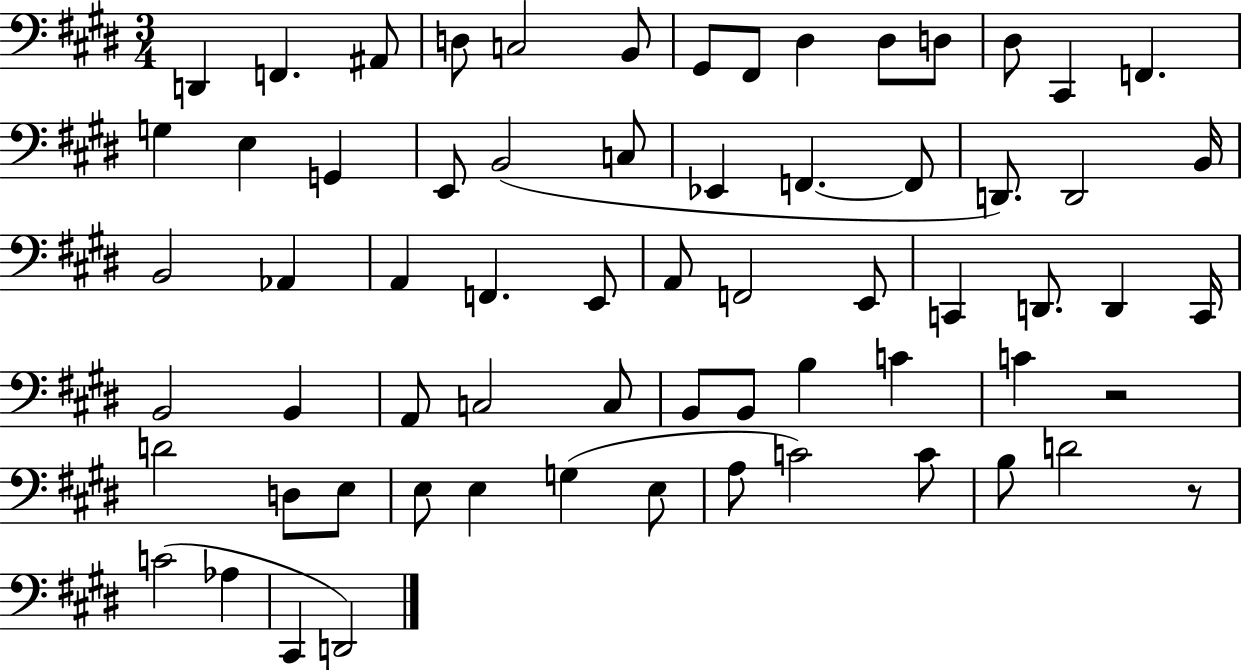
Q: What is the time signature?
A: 3/4